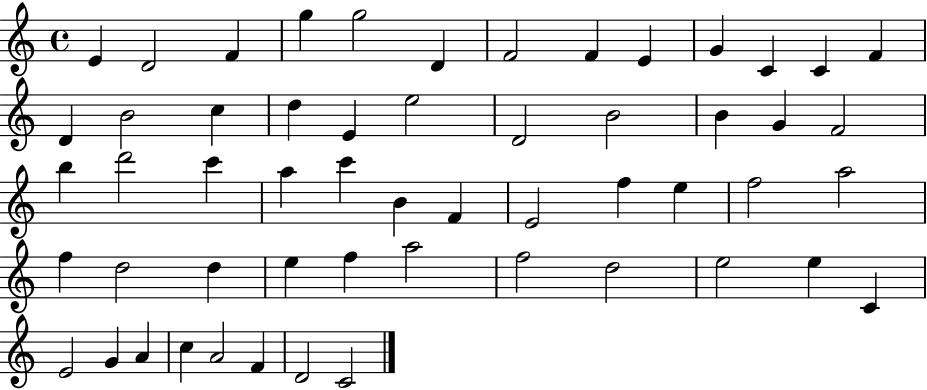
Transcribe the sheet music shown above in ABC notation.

X:1
T:
M:C
L:1/8
K:C
E2 D4 F2 | g2 g4 D2 | F4 F2 E2 | G2 C2 C2 F2 |
D2 B4 c2 | d2 E2 e4 | D4 B4 | B2 G2 F4 |
b2 d'4 c'2 | a2 c'2 B2 F2 | E4 f2 e2 | f4 a4 |
f2 d4 d2 | e2 f2 a4 | f4 d4 | e4 e2 C2 |
E4 G2 A2 | c2 A4 F2 | D4 C4 |]